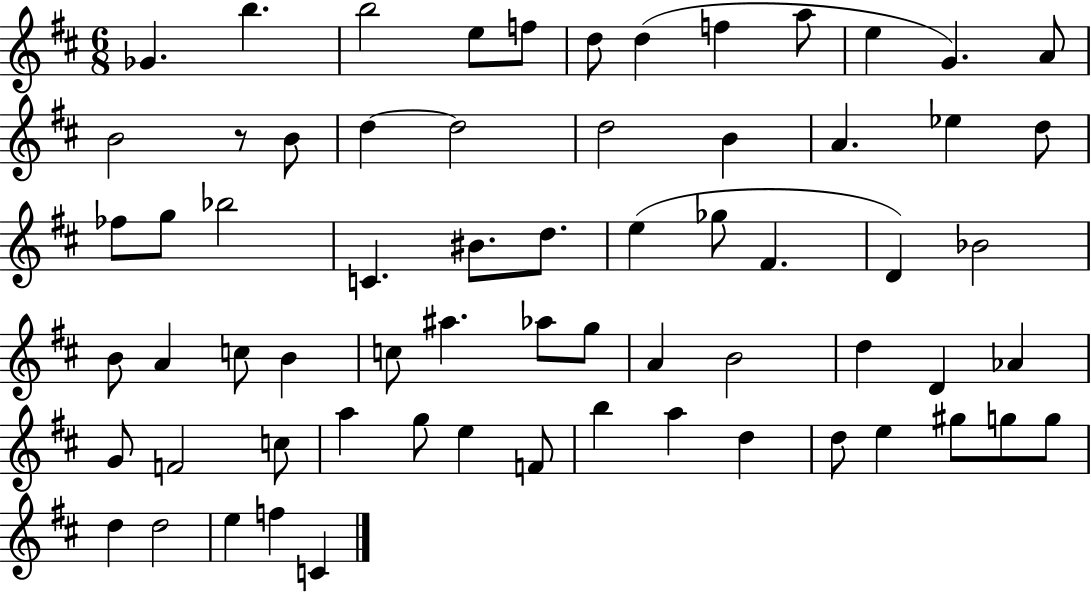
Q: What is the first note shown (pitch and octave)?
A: Gb4